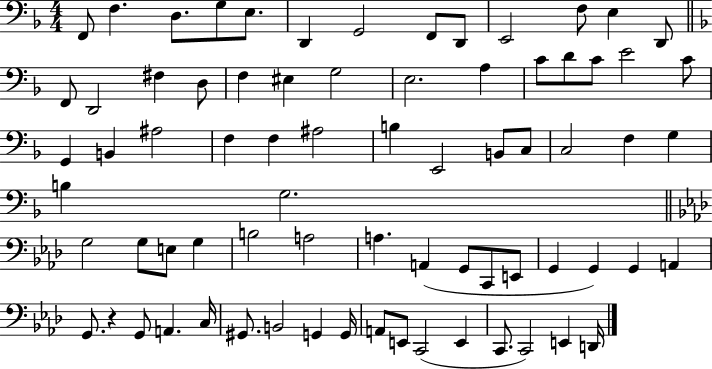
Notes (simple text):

F2/e F3/q. D3/e. G3/e E3/e. D2/q G2/h F2/e D2/e E2/h F3/e E3/q D2/e F2/e D2/h F#3/q D3/e F3/q E#3/q G3/h E3/h. A3/q C4/e D4/e C4/e E4/h C4/e G2/q B2/q A#3/h F3/q F3/q A#3/h B3/q E2/h B2/e C3/e C3/h F3/q G3/q B3/q G3/h. G3/h G3/e E3/e G3/q B3/h A3/h A3/q. A2/q G2/e C2/e E2/e G2/q G2/q G2/q A2/q G2/e. R/q G2/e A2/q. C3/s G#2/e. B2/h G2/q G2/s A2/e E2/e C2/h E2/q C2/e. C2/h E2/q D2/s